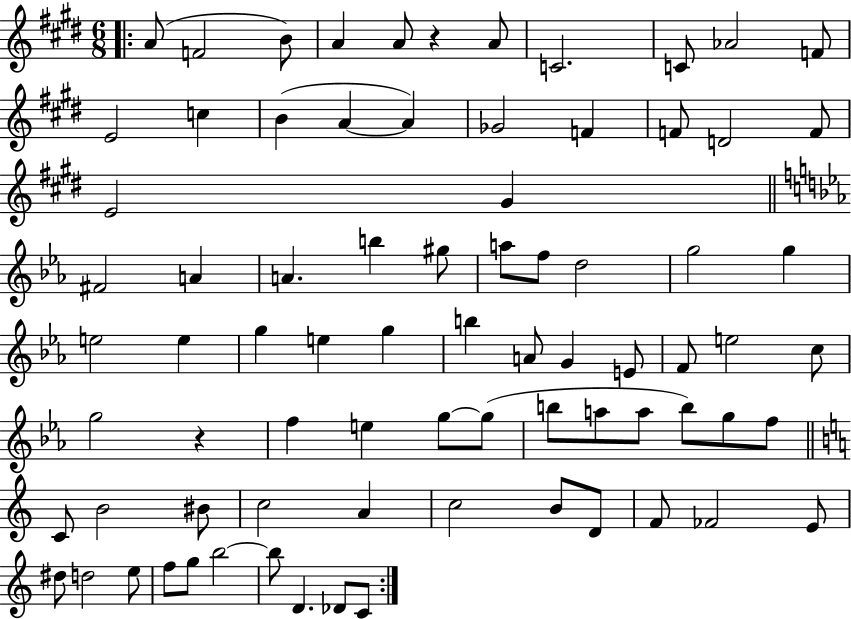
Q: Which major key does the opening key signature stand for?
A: E major